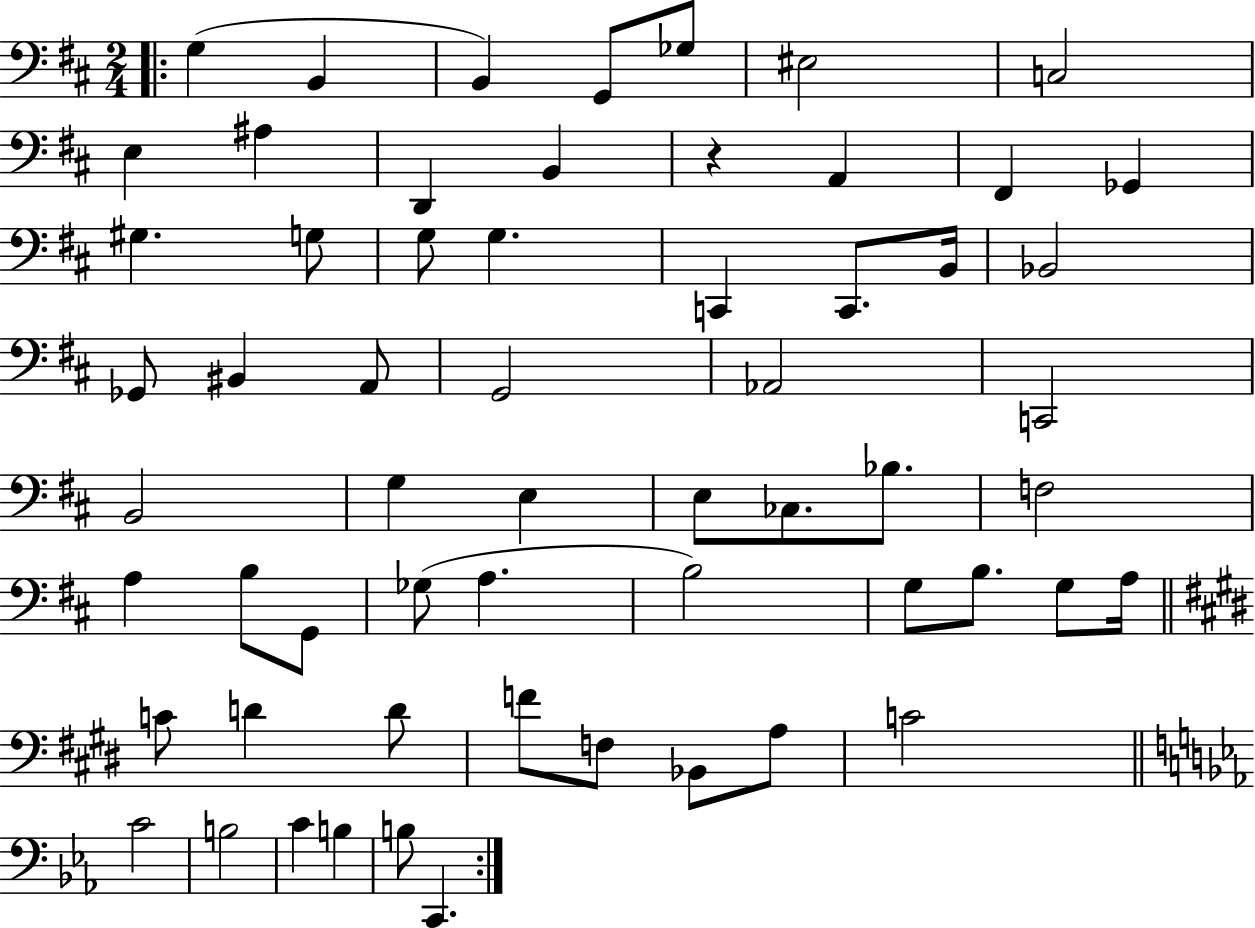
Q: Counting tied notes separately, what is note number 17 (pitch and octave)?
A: G3